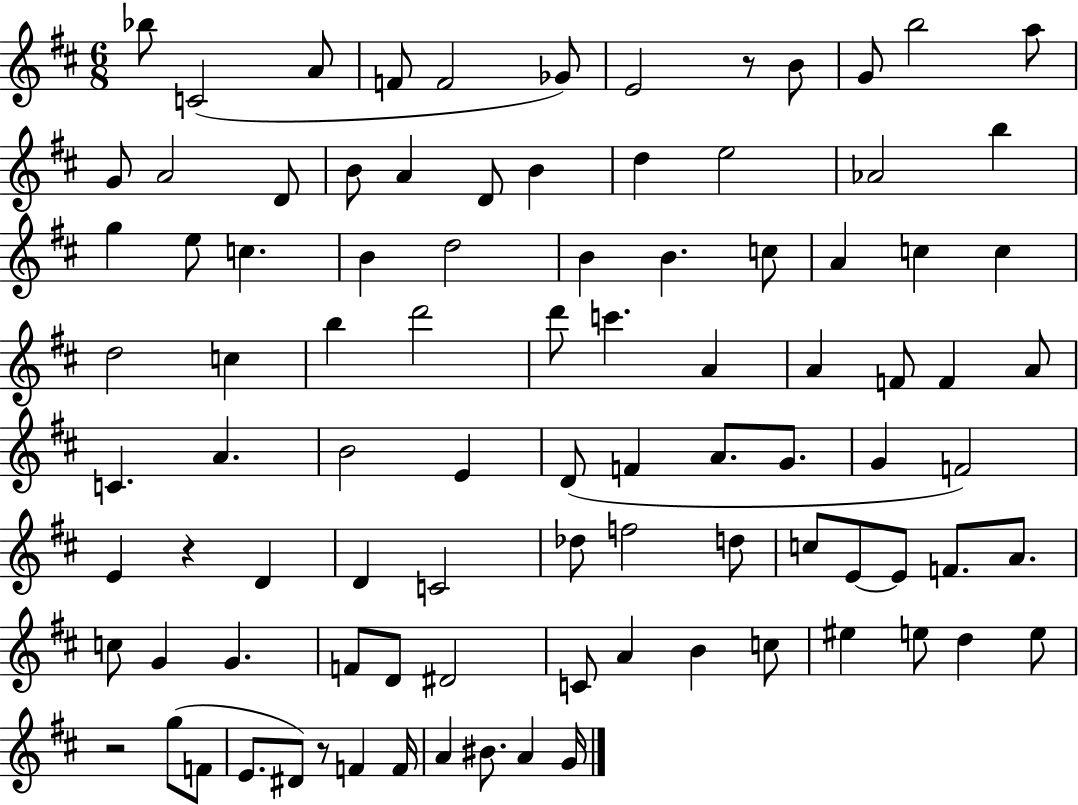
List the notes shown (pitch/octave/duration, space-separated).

Bb5/e C4/h A4/e F4/e F4/h Gb4/e E4/h R/e B4/e G4/e B5/h A5/e G4/e A4/h D4/e B4/e A4/q D4/e B4/q D5/q E5/h Ab4/h B5/q G5/q E5/e C5/q. B4/q D5/h B4/q B4/q. C5/e A4/q C5/q C5/q D5/h C5/q B5/q D6/h D6/e C6/q. A4/q A4/q F4/e F4/q A4/e C4/q. A4/q. B4/h E4/q D4/e F4/q A4/e. G4/e. G4/q F4/h E4/q R/q D4/q D4/q C4/h Db5/e F5/h D5/e C5/e E4/e E4/e F4/e. A4/e. C5/e G4/q G4/q. F4/e D4/e D#4/h C4/e A4/q B4/q C5/e E#5/q E5/e D5/q E5/e R/h G5/e F4/e E4/e. D#4/e R/e F4/q F4/s A4/q B#4/e. A4/q G4/s